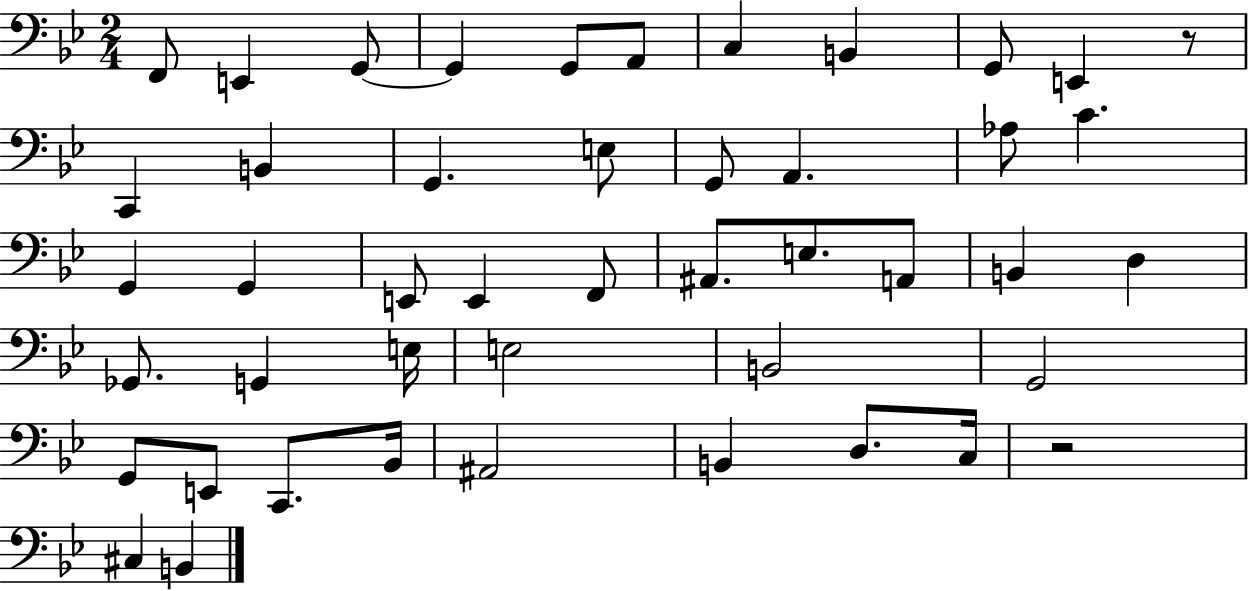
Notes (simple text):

F2/e E2/q G2/e G2/q G2/e A2/e C3/q B2/q G2/e E2/q R/e C2/q B2/q G2/q. E3/e G2/e A2/q. Ab3/e C4/q. G2/q G2/q E2/e E2/q F2/e A#2/e. E3/e. A2/e B2/q D3/q Gb2/e. G2/q E3/s E3/h B2/h G2/h G2/e E2/e C2/e. Bb2/s A#2/h B2/q D3/e. C3/s R/h C#3/q B2/q